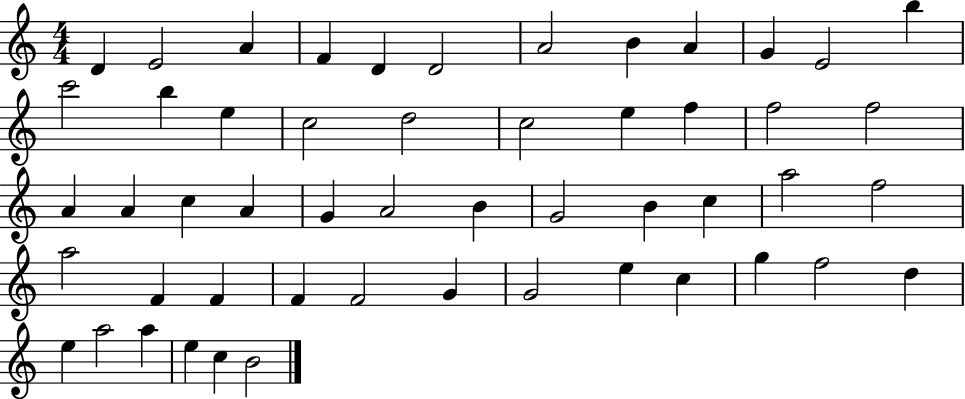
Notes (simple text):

D4/q E4/h A4/q F4/q D4/q D4/h A4/h B4/q A4/q G4/q E4/h B5/q C6/h B5/q E5/q C5/h D5/h C5/h E5/q F5/q F5/h F5/h A4/q A4/q C5/q A4/q G4/q A4/h B4/q G4/h B4/q C5/q A5/h F5/h A5/h F4/q F4/q F4/q F4/h G4/q G4/h E5/q C5/q G5/q F5/h D5/q E5/q A5/h A5/q E5/q C5/q B4/h